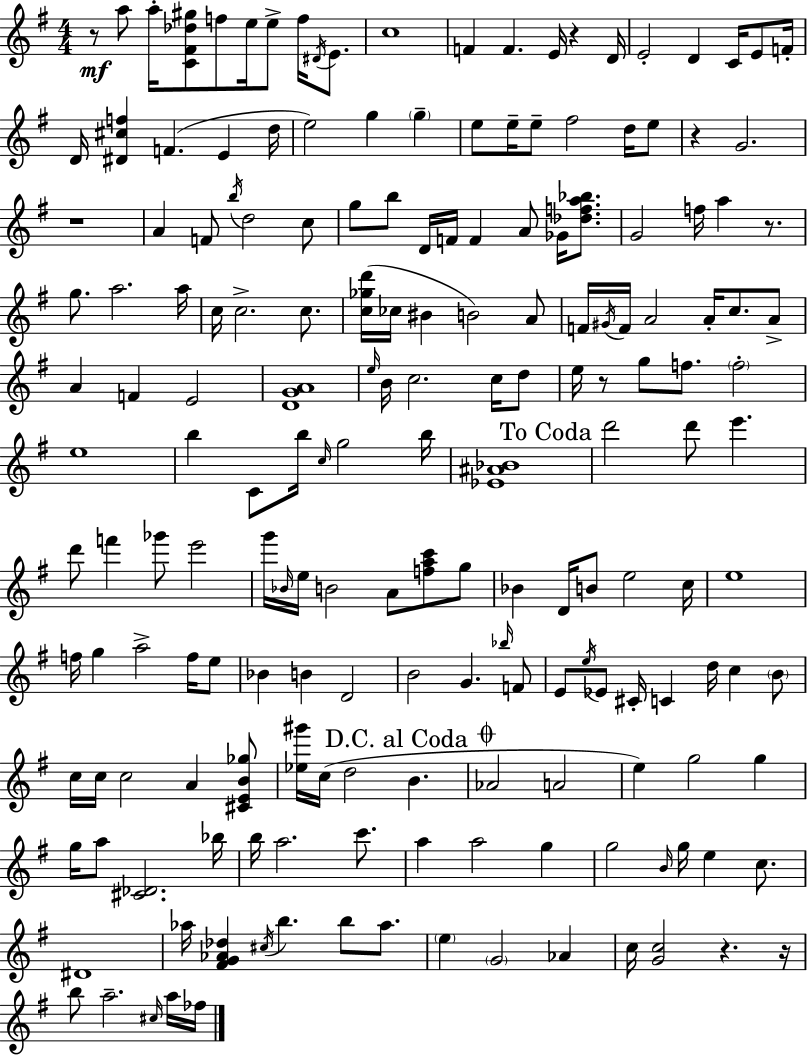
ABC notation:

X:1
T:
M:4/4
L:1/8
K:G
!mf!z a .a/2 [CF_d^g] =f e/2 !accent!e =f/2 {/^D/2} E3/2 | c8 | =F2 =F3 E/2 z2 D/2 | .E4 D2 C/2 E .=F/2 |
D/2 [^D^c=f]2 (=F3 E2 =d/2 | e4) g2 !tenuto!g2 | e !tenuto!e/2 !tenuto!e f4 d/2 e | z2 G6 |
z8 | A2 =F {/b/2} d4 c | g b D/2 =F/2 =F2 A _G/2 [_d=fa_b]3/2 | G4 =f/2 a2 z3/2 |
g3/2 a6 a/2 | c/2 !accent!c6 c3/2 | ([c_gd']/2 _c/2 ^B2 =B4) A | =F/2 {/^G/2} =F/2 A4 .A/2 c3/2 !accent!A |
A2 =F2 E4 | [DGA]8 | {e/2} B/2 c6 c/2 d | e/2 z g =f3/2 .=f4 |
e8 | b2 C b/2 {c/2} g4 b/2 | [_E^A_B]8 "^To Coda"| d'4 d' e'3 |
d' =f'2 _g' e'4 | g'/2 {_B/2} e/2 =B4 A [=fac'] g | _B2 D/2 =B e4 c/2 | e8 |
=f/2 g2 !accent!a4 =f/2 e | _B2 =B2 D4 | B4 G3 {_b/2} =F | E {/e/2} _E .^C/2 =C2 d/2 =c2 B |
c/2 c/2 c4 A2 [^CEB_g] | [_e^g']/2 (c/2 d4 B3 "^D.C. al Coda"| !coda!_A4 =A4 | e2) g4 g2 |
g/2 a [^C_D]6 _b/2 | b/2 a6 c'3/2 | a2 a4 g2 | g4 {B/2} g/2 e2 c3/2 |
^D8 | _a/2 [FG_A_d]2 {/^c/2} b3 b _a3/2 | e2 G4 _A2 | c/2 [Gc]4 z3 z/2 |
b !tenuto!a6 {^c/2} a/2 _f/2 |]